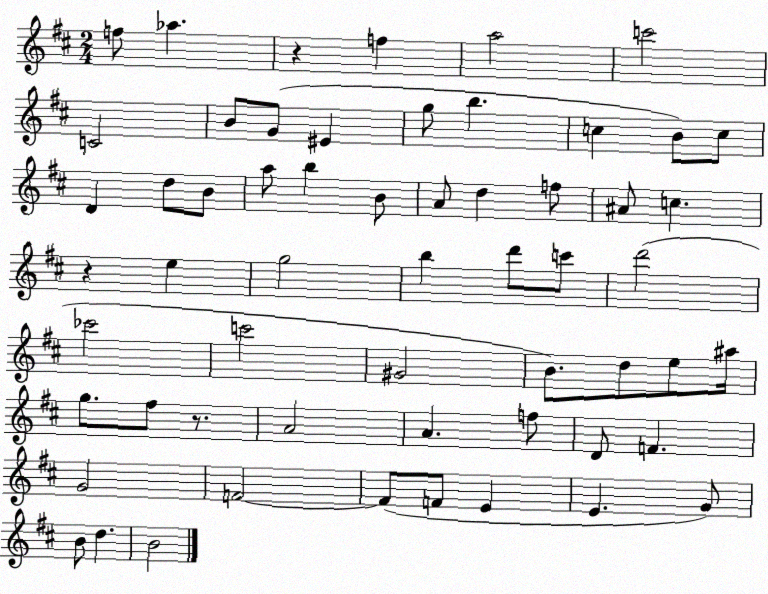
X:1
T:
M:2/4
L:1/8
K:D
=f _a3 | z2 =f2 | a4 | =c'4 |
=C4 | B (G ^E2 | g b3 | =c2 B) =c |
D2 d B | a b2 B | A d2 =f | ^A =c3 |
z2 e2 | g4 | b2 d' =c' | (d'4 |
_c'4 | =c'4 | ^G4 | B3/2) d e ^a/2 |
g3/2 f z3/2 | A4 | A3 =f | D =F3 |
G4 | =F4- | (=F =F E2 | E3 G) |
B d3 | B4 |]